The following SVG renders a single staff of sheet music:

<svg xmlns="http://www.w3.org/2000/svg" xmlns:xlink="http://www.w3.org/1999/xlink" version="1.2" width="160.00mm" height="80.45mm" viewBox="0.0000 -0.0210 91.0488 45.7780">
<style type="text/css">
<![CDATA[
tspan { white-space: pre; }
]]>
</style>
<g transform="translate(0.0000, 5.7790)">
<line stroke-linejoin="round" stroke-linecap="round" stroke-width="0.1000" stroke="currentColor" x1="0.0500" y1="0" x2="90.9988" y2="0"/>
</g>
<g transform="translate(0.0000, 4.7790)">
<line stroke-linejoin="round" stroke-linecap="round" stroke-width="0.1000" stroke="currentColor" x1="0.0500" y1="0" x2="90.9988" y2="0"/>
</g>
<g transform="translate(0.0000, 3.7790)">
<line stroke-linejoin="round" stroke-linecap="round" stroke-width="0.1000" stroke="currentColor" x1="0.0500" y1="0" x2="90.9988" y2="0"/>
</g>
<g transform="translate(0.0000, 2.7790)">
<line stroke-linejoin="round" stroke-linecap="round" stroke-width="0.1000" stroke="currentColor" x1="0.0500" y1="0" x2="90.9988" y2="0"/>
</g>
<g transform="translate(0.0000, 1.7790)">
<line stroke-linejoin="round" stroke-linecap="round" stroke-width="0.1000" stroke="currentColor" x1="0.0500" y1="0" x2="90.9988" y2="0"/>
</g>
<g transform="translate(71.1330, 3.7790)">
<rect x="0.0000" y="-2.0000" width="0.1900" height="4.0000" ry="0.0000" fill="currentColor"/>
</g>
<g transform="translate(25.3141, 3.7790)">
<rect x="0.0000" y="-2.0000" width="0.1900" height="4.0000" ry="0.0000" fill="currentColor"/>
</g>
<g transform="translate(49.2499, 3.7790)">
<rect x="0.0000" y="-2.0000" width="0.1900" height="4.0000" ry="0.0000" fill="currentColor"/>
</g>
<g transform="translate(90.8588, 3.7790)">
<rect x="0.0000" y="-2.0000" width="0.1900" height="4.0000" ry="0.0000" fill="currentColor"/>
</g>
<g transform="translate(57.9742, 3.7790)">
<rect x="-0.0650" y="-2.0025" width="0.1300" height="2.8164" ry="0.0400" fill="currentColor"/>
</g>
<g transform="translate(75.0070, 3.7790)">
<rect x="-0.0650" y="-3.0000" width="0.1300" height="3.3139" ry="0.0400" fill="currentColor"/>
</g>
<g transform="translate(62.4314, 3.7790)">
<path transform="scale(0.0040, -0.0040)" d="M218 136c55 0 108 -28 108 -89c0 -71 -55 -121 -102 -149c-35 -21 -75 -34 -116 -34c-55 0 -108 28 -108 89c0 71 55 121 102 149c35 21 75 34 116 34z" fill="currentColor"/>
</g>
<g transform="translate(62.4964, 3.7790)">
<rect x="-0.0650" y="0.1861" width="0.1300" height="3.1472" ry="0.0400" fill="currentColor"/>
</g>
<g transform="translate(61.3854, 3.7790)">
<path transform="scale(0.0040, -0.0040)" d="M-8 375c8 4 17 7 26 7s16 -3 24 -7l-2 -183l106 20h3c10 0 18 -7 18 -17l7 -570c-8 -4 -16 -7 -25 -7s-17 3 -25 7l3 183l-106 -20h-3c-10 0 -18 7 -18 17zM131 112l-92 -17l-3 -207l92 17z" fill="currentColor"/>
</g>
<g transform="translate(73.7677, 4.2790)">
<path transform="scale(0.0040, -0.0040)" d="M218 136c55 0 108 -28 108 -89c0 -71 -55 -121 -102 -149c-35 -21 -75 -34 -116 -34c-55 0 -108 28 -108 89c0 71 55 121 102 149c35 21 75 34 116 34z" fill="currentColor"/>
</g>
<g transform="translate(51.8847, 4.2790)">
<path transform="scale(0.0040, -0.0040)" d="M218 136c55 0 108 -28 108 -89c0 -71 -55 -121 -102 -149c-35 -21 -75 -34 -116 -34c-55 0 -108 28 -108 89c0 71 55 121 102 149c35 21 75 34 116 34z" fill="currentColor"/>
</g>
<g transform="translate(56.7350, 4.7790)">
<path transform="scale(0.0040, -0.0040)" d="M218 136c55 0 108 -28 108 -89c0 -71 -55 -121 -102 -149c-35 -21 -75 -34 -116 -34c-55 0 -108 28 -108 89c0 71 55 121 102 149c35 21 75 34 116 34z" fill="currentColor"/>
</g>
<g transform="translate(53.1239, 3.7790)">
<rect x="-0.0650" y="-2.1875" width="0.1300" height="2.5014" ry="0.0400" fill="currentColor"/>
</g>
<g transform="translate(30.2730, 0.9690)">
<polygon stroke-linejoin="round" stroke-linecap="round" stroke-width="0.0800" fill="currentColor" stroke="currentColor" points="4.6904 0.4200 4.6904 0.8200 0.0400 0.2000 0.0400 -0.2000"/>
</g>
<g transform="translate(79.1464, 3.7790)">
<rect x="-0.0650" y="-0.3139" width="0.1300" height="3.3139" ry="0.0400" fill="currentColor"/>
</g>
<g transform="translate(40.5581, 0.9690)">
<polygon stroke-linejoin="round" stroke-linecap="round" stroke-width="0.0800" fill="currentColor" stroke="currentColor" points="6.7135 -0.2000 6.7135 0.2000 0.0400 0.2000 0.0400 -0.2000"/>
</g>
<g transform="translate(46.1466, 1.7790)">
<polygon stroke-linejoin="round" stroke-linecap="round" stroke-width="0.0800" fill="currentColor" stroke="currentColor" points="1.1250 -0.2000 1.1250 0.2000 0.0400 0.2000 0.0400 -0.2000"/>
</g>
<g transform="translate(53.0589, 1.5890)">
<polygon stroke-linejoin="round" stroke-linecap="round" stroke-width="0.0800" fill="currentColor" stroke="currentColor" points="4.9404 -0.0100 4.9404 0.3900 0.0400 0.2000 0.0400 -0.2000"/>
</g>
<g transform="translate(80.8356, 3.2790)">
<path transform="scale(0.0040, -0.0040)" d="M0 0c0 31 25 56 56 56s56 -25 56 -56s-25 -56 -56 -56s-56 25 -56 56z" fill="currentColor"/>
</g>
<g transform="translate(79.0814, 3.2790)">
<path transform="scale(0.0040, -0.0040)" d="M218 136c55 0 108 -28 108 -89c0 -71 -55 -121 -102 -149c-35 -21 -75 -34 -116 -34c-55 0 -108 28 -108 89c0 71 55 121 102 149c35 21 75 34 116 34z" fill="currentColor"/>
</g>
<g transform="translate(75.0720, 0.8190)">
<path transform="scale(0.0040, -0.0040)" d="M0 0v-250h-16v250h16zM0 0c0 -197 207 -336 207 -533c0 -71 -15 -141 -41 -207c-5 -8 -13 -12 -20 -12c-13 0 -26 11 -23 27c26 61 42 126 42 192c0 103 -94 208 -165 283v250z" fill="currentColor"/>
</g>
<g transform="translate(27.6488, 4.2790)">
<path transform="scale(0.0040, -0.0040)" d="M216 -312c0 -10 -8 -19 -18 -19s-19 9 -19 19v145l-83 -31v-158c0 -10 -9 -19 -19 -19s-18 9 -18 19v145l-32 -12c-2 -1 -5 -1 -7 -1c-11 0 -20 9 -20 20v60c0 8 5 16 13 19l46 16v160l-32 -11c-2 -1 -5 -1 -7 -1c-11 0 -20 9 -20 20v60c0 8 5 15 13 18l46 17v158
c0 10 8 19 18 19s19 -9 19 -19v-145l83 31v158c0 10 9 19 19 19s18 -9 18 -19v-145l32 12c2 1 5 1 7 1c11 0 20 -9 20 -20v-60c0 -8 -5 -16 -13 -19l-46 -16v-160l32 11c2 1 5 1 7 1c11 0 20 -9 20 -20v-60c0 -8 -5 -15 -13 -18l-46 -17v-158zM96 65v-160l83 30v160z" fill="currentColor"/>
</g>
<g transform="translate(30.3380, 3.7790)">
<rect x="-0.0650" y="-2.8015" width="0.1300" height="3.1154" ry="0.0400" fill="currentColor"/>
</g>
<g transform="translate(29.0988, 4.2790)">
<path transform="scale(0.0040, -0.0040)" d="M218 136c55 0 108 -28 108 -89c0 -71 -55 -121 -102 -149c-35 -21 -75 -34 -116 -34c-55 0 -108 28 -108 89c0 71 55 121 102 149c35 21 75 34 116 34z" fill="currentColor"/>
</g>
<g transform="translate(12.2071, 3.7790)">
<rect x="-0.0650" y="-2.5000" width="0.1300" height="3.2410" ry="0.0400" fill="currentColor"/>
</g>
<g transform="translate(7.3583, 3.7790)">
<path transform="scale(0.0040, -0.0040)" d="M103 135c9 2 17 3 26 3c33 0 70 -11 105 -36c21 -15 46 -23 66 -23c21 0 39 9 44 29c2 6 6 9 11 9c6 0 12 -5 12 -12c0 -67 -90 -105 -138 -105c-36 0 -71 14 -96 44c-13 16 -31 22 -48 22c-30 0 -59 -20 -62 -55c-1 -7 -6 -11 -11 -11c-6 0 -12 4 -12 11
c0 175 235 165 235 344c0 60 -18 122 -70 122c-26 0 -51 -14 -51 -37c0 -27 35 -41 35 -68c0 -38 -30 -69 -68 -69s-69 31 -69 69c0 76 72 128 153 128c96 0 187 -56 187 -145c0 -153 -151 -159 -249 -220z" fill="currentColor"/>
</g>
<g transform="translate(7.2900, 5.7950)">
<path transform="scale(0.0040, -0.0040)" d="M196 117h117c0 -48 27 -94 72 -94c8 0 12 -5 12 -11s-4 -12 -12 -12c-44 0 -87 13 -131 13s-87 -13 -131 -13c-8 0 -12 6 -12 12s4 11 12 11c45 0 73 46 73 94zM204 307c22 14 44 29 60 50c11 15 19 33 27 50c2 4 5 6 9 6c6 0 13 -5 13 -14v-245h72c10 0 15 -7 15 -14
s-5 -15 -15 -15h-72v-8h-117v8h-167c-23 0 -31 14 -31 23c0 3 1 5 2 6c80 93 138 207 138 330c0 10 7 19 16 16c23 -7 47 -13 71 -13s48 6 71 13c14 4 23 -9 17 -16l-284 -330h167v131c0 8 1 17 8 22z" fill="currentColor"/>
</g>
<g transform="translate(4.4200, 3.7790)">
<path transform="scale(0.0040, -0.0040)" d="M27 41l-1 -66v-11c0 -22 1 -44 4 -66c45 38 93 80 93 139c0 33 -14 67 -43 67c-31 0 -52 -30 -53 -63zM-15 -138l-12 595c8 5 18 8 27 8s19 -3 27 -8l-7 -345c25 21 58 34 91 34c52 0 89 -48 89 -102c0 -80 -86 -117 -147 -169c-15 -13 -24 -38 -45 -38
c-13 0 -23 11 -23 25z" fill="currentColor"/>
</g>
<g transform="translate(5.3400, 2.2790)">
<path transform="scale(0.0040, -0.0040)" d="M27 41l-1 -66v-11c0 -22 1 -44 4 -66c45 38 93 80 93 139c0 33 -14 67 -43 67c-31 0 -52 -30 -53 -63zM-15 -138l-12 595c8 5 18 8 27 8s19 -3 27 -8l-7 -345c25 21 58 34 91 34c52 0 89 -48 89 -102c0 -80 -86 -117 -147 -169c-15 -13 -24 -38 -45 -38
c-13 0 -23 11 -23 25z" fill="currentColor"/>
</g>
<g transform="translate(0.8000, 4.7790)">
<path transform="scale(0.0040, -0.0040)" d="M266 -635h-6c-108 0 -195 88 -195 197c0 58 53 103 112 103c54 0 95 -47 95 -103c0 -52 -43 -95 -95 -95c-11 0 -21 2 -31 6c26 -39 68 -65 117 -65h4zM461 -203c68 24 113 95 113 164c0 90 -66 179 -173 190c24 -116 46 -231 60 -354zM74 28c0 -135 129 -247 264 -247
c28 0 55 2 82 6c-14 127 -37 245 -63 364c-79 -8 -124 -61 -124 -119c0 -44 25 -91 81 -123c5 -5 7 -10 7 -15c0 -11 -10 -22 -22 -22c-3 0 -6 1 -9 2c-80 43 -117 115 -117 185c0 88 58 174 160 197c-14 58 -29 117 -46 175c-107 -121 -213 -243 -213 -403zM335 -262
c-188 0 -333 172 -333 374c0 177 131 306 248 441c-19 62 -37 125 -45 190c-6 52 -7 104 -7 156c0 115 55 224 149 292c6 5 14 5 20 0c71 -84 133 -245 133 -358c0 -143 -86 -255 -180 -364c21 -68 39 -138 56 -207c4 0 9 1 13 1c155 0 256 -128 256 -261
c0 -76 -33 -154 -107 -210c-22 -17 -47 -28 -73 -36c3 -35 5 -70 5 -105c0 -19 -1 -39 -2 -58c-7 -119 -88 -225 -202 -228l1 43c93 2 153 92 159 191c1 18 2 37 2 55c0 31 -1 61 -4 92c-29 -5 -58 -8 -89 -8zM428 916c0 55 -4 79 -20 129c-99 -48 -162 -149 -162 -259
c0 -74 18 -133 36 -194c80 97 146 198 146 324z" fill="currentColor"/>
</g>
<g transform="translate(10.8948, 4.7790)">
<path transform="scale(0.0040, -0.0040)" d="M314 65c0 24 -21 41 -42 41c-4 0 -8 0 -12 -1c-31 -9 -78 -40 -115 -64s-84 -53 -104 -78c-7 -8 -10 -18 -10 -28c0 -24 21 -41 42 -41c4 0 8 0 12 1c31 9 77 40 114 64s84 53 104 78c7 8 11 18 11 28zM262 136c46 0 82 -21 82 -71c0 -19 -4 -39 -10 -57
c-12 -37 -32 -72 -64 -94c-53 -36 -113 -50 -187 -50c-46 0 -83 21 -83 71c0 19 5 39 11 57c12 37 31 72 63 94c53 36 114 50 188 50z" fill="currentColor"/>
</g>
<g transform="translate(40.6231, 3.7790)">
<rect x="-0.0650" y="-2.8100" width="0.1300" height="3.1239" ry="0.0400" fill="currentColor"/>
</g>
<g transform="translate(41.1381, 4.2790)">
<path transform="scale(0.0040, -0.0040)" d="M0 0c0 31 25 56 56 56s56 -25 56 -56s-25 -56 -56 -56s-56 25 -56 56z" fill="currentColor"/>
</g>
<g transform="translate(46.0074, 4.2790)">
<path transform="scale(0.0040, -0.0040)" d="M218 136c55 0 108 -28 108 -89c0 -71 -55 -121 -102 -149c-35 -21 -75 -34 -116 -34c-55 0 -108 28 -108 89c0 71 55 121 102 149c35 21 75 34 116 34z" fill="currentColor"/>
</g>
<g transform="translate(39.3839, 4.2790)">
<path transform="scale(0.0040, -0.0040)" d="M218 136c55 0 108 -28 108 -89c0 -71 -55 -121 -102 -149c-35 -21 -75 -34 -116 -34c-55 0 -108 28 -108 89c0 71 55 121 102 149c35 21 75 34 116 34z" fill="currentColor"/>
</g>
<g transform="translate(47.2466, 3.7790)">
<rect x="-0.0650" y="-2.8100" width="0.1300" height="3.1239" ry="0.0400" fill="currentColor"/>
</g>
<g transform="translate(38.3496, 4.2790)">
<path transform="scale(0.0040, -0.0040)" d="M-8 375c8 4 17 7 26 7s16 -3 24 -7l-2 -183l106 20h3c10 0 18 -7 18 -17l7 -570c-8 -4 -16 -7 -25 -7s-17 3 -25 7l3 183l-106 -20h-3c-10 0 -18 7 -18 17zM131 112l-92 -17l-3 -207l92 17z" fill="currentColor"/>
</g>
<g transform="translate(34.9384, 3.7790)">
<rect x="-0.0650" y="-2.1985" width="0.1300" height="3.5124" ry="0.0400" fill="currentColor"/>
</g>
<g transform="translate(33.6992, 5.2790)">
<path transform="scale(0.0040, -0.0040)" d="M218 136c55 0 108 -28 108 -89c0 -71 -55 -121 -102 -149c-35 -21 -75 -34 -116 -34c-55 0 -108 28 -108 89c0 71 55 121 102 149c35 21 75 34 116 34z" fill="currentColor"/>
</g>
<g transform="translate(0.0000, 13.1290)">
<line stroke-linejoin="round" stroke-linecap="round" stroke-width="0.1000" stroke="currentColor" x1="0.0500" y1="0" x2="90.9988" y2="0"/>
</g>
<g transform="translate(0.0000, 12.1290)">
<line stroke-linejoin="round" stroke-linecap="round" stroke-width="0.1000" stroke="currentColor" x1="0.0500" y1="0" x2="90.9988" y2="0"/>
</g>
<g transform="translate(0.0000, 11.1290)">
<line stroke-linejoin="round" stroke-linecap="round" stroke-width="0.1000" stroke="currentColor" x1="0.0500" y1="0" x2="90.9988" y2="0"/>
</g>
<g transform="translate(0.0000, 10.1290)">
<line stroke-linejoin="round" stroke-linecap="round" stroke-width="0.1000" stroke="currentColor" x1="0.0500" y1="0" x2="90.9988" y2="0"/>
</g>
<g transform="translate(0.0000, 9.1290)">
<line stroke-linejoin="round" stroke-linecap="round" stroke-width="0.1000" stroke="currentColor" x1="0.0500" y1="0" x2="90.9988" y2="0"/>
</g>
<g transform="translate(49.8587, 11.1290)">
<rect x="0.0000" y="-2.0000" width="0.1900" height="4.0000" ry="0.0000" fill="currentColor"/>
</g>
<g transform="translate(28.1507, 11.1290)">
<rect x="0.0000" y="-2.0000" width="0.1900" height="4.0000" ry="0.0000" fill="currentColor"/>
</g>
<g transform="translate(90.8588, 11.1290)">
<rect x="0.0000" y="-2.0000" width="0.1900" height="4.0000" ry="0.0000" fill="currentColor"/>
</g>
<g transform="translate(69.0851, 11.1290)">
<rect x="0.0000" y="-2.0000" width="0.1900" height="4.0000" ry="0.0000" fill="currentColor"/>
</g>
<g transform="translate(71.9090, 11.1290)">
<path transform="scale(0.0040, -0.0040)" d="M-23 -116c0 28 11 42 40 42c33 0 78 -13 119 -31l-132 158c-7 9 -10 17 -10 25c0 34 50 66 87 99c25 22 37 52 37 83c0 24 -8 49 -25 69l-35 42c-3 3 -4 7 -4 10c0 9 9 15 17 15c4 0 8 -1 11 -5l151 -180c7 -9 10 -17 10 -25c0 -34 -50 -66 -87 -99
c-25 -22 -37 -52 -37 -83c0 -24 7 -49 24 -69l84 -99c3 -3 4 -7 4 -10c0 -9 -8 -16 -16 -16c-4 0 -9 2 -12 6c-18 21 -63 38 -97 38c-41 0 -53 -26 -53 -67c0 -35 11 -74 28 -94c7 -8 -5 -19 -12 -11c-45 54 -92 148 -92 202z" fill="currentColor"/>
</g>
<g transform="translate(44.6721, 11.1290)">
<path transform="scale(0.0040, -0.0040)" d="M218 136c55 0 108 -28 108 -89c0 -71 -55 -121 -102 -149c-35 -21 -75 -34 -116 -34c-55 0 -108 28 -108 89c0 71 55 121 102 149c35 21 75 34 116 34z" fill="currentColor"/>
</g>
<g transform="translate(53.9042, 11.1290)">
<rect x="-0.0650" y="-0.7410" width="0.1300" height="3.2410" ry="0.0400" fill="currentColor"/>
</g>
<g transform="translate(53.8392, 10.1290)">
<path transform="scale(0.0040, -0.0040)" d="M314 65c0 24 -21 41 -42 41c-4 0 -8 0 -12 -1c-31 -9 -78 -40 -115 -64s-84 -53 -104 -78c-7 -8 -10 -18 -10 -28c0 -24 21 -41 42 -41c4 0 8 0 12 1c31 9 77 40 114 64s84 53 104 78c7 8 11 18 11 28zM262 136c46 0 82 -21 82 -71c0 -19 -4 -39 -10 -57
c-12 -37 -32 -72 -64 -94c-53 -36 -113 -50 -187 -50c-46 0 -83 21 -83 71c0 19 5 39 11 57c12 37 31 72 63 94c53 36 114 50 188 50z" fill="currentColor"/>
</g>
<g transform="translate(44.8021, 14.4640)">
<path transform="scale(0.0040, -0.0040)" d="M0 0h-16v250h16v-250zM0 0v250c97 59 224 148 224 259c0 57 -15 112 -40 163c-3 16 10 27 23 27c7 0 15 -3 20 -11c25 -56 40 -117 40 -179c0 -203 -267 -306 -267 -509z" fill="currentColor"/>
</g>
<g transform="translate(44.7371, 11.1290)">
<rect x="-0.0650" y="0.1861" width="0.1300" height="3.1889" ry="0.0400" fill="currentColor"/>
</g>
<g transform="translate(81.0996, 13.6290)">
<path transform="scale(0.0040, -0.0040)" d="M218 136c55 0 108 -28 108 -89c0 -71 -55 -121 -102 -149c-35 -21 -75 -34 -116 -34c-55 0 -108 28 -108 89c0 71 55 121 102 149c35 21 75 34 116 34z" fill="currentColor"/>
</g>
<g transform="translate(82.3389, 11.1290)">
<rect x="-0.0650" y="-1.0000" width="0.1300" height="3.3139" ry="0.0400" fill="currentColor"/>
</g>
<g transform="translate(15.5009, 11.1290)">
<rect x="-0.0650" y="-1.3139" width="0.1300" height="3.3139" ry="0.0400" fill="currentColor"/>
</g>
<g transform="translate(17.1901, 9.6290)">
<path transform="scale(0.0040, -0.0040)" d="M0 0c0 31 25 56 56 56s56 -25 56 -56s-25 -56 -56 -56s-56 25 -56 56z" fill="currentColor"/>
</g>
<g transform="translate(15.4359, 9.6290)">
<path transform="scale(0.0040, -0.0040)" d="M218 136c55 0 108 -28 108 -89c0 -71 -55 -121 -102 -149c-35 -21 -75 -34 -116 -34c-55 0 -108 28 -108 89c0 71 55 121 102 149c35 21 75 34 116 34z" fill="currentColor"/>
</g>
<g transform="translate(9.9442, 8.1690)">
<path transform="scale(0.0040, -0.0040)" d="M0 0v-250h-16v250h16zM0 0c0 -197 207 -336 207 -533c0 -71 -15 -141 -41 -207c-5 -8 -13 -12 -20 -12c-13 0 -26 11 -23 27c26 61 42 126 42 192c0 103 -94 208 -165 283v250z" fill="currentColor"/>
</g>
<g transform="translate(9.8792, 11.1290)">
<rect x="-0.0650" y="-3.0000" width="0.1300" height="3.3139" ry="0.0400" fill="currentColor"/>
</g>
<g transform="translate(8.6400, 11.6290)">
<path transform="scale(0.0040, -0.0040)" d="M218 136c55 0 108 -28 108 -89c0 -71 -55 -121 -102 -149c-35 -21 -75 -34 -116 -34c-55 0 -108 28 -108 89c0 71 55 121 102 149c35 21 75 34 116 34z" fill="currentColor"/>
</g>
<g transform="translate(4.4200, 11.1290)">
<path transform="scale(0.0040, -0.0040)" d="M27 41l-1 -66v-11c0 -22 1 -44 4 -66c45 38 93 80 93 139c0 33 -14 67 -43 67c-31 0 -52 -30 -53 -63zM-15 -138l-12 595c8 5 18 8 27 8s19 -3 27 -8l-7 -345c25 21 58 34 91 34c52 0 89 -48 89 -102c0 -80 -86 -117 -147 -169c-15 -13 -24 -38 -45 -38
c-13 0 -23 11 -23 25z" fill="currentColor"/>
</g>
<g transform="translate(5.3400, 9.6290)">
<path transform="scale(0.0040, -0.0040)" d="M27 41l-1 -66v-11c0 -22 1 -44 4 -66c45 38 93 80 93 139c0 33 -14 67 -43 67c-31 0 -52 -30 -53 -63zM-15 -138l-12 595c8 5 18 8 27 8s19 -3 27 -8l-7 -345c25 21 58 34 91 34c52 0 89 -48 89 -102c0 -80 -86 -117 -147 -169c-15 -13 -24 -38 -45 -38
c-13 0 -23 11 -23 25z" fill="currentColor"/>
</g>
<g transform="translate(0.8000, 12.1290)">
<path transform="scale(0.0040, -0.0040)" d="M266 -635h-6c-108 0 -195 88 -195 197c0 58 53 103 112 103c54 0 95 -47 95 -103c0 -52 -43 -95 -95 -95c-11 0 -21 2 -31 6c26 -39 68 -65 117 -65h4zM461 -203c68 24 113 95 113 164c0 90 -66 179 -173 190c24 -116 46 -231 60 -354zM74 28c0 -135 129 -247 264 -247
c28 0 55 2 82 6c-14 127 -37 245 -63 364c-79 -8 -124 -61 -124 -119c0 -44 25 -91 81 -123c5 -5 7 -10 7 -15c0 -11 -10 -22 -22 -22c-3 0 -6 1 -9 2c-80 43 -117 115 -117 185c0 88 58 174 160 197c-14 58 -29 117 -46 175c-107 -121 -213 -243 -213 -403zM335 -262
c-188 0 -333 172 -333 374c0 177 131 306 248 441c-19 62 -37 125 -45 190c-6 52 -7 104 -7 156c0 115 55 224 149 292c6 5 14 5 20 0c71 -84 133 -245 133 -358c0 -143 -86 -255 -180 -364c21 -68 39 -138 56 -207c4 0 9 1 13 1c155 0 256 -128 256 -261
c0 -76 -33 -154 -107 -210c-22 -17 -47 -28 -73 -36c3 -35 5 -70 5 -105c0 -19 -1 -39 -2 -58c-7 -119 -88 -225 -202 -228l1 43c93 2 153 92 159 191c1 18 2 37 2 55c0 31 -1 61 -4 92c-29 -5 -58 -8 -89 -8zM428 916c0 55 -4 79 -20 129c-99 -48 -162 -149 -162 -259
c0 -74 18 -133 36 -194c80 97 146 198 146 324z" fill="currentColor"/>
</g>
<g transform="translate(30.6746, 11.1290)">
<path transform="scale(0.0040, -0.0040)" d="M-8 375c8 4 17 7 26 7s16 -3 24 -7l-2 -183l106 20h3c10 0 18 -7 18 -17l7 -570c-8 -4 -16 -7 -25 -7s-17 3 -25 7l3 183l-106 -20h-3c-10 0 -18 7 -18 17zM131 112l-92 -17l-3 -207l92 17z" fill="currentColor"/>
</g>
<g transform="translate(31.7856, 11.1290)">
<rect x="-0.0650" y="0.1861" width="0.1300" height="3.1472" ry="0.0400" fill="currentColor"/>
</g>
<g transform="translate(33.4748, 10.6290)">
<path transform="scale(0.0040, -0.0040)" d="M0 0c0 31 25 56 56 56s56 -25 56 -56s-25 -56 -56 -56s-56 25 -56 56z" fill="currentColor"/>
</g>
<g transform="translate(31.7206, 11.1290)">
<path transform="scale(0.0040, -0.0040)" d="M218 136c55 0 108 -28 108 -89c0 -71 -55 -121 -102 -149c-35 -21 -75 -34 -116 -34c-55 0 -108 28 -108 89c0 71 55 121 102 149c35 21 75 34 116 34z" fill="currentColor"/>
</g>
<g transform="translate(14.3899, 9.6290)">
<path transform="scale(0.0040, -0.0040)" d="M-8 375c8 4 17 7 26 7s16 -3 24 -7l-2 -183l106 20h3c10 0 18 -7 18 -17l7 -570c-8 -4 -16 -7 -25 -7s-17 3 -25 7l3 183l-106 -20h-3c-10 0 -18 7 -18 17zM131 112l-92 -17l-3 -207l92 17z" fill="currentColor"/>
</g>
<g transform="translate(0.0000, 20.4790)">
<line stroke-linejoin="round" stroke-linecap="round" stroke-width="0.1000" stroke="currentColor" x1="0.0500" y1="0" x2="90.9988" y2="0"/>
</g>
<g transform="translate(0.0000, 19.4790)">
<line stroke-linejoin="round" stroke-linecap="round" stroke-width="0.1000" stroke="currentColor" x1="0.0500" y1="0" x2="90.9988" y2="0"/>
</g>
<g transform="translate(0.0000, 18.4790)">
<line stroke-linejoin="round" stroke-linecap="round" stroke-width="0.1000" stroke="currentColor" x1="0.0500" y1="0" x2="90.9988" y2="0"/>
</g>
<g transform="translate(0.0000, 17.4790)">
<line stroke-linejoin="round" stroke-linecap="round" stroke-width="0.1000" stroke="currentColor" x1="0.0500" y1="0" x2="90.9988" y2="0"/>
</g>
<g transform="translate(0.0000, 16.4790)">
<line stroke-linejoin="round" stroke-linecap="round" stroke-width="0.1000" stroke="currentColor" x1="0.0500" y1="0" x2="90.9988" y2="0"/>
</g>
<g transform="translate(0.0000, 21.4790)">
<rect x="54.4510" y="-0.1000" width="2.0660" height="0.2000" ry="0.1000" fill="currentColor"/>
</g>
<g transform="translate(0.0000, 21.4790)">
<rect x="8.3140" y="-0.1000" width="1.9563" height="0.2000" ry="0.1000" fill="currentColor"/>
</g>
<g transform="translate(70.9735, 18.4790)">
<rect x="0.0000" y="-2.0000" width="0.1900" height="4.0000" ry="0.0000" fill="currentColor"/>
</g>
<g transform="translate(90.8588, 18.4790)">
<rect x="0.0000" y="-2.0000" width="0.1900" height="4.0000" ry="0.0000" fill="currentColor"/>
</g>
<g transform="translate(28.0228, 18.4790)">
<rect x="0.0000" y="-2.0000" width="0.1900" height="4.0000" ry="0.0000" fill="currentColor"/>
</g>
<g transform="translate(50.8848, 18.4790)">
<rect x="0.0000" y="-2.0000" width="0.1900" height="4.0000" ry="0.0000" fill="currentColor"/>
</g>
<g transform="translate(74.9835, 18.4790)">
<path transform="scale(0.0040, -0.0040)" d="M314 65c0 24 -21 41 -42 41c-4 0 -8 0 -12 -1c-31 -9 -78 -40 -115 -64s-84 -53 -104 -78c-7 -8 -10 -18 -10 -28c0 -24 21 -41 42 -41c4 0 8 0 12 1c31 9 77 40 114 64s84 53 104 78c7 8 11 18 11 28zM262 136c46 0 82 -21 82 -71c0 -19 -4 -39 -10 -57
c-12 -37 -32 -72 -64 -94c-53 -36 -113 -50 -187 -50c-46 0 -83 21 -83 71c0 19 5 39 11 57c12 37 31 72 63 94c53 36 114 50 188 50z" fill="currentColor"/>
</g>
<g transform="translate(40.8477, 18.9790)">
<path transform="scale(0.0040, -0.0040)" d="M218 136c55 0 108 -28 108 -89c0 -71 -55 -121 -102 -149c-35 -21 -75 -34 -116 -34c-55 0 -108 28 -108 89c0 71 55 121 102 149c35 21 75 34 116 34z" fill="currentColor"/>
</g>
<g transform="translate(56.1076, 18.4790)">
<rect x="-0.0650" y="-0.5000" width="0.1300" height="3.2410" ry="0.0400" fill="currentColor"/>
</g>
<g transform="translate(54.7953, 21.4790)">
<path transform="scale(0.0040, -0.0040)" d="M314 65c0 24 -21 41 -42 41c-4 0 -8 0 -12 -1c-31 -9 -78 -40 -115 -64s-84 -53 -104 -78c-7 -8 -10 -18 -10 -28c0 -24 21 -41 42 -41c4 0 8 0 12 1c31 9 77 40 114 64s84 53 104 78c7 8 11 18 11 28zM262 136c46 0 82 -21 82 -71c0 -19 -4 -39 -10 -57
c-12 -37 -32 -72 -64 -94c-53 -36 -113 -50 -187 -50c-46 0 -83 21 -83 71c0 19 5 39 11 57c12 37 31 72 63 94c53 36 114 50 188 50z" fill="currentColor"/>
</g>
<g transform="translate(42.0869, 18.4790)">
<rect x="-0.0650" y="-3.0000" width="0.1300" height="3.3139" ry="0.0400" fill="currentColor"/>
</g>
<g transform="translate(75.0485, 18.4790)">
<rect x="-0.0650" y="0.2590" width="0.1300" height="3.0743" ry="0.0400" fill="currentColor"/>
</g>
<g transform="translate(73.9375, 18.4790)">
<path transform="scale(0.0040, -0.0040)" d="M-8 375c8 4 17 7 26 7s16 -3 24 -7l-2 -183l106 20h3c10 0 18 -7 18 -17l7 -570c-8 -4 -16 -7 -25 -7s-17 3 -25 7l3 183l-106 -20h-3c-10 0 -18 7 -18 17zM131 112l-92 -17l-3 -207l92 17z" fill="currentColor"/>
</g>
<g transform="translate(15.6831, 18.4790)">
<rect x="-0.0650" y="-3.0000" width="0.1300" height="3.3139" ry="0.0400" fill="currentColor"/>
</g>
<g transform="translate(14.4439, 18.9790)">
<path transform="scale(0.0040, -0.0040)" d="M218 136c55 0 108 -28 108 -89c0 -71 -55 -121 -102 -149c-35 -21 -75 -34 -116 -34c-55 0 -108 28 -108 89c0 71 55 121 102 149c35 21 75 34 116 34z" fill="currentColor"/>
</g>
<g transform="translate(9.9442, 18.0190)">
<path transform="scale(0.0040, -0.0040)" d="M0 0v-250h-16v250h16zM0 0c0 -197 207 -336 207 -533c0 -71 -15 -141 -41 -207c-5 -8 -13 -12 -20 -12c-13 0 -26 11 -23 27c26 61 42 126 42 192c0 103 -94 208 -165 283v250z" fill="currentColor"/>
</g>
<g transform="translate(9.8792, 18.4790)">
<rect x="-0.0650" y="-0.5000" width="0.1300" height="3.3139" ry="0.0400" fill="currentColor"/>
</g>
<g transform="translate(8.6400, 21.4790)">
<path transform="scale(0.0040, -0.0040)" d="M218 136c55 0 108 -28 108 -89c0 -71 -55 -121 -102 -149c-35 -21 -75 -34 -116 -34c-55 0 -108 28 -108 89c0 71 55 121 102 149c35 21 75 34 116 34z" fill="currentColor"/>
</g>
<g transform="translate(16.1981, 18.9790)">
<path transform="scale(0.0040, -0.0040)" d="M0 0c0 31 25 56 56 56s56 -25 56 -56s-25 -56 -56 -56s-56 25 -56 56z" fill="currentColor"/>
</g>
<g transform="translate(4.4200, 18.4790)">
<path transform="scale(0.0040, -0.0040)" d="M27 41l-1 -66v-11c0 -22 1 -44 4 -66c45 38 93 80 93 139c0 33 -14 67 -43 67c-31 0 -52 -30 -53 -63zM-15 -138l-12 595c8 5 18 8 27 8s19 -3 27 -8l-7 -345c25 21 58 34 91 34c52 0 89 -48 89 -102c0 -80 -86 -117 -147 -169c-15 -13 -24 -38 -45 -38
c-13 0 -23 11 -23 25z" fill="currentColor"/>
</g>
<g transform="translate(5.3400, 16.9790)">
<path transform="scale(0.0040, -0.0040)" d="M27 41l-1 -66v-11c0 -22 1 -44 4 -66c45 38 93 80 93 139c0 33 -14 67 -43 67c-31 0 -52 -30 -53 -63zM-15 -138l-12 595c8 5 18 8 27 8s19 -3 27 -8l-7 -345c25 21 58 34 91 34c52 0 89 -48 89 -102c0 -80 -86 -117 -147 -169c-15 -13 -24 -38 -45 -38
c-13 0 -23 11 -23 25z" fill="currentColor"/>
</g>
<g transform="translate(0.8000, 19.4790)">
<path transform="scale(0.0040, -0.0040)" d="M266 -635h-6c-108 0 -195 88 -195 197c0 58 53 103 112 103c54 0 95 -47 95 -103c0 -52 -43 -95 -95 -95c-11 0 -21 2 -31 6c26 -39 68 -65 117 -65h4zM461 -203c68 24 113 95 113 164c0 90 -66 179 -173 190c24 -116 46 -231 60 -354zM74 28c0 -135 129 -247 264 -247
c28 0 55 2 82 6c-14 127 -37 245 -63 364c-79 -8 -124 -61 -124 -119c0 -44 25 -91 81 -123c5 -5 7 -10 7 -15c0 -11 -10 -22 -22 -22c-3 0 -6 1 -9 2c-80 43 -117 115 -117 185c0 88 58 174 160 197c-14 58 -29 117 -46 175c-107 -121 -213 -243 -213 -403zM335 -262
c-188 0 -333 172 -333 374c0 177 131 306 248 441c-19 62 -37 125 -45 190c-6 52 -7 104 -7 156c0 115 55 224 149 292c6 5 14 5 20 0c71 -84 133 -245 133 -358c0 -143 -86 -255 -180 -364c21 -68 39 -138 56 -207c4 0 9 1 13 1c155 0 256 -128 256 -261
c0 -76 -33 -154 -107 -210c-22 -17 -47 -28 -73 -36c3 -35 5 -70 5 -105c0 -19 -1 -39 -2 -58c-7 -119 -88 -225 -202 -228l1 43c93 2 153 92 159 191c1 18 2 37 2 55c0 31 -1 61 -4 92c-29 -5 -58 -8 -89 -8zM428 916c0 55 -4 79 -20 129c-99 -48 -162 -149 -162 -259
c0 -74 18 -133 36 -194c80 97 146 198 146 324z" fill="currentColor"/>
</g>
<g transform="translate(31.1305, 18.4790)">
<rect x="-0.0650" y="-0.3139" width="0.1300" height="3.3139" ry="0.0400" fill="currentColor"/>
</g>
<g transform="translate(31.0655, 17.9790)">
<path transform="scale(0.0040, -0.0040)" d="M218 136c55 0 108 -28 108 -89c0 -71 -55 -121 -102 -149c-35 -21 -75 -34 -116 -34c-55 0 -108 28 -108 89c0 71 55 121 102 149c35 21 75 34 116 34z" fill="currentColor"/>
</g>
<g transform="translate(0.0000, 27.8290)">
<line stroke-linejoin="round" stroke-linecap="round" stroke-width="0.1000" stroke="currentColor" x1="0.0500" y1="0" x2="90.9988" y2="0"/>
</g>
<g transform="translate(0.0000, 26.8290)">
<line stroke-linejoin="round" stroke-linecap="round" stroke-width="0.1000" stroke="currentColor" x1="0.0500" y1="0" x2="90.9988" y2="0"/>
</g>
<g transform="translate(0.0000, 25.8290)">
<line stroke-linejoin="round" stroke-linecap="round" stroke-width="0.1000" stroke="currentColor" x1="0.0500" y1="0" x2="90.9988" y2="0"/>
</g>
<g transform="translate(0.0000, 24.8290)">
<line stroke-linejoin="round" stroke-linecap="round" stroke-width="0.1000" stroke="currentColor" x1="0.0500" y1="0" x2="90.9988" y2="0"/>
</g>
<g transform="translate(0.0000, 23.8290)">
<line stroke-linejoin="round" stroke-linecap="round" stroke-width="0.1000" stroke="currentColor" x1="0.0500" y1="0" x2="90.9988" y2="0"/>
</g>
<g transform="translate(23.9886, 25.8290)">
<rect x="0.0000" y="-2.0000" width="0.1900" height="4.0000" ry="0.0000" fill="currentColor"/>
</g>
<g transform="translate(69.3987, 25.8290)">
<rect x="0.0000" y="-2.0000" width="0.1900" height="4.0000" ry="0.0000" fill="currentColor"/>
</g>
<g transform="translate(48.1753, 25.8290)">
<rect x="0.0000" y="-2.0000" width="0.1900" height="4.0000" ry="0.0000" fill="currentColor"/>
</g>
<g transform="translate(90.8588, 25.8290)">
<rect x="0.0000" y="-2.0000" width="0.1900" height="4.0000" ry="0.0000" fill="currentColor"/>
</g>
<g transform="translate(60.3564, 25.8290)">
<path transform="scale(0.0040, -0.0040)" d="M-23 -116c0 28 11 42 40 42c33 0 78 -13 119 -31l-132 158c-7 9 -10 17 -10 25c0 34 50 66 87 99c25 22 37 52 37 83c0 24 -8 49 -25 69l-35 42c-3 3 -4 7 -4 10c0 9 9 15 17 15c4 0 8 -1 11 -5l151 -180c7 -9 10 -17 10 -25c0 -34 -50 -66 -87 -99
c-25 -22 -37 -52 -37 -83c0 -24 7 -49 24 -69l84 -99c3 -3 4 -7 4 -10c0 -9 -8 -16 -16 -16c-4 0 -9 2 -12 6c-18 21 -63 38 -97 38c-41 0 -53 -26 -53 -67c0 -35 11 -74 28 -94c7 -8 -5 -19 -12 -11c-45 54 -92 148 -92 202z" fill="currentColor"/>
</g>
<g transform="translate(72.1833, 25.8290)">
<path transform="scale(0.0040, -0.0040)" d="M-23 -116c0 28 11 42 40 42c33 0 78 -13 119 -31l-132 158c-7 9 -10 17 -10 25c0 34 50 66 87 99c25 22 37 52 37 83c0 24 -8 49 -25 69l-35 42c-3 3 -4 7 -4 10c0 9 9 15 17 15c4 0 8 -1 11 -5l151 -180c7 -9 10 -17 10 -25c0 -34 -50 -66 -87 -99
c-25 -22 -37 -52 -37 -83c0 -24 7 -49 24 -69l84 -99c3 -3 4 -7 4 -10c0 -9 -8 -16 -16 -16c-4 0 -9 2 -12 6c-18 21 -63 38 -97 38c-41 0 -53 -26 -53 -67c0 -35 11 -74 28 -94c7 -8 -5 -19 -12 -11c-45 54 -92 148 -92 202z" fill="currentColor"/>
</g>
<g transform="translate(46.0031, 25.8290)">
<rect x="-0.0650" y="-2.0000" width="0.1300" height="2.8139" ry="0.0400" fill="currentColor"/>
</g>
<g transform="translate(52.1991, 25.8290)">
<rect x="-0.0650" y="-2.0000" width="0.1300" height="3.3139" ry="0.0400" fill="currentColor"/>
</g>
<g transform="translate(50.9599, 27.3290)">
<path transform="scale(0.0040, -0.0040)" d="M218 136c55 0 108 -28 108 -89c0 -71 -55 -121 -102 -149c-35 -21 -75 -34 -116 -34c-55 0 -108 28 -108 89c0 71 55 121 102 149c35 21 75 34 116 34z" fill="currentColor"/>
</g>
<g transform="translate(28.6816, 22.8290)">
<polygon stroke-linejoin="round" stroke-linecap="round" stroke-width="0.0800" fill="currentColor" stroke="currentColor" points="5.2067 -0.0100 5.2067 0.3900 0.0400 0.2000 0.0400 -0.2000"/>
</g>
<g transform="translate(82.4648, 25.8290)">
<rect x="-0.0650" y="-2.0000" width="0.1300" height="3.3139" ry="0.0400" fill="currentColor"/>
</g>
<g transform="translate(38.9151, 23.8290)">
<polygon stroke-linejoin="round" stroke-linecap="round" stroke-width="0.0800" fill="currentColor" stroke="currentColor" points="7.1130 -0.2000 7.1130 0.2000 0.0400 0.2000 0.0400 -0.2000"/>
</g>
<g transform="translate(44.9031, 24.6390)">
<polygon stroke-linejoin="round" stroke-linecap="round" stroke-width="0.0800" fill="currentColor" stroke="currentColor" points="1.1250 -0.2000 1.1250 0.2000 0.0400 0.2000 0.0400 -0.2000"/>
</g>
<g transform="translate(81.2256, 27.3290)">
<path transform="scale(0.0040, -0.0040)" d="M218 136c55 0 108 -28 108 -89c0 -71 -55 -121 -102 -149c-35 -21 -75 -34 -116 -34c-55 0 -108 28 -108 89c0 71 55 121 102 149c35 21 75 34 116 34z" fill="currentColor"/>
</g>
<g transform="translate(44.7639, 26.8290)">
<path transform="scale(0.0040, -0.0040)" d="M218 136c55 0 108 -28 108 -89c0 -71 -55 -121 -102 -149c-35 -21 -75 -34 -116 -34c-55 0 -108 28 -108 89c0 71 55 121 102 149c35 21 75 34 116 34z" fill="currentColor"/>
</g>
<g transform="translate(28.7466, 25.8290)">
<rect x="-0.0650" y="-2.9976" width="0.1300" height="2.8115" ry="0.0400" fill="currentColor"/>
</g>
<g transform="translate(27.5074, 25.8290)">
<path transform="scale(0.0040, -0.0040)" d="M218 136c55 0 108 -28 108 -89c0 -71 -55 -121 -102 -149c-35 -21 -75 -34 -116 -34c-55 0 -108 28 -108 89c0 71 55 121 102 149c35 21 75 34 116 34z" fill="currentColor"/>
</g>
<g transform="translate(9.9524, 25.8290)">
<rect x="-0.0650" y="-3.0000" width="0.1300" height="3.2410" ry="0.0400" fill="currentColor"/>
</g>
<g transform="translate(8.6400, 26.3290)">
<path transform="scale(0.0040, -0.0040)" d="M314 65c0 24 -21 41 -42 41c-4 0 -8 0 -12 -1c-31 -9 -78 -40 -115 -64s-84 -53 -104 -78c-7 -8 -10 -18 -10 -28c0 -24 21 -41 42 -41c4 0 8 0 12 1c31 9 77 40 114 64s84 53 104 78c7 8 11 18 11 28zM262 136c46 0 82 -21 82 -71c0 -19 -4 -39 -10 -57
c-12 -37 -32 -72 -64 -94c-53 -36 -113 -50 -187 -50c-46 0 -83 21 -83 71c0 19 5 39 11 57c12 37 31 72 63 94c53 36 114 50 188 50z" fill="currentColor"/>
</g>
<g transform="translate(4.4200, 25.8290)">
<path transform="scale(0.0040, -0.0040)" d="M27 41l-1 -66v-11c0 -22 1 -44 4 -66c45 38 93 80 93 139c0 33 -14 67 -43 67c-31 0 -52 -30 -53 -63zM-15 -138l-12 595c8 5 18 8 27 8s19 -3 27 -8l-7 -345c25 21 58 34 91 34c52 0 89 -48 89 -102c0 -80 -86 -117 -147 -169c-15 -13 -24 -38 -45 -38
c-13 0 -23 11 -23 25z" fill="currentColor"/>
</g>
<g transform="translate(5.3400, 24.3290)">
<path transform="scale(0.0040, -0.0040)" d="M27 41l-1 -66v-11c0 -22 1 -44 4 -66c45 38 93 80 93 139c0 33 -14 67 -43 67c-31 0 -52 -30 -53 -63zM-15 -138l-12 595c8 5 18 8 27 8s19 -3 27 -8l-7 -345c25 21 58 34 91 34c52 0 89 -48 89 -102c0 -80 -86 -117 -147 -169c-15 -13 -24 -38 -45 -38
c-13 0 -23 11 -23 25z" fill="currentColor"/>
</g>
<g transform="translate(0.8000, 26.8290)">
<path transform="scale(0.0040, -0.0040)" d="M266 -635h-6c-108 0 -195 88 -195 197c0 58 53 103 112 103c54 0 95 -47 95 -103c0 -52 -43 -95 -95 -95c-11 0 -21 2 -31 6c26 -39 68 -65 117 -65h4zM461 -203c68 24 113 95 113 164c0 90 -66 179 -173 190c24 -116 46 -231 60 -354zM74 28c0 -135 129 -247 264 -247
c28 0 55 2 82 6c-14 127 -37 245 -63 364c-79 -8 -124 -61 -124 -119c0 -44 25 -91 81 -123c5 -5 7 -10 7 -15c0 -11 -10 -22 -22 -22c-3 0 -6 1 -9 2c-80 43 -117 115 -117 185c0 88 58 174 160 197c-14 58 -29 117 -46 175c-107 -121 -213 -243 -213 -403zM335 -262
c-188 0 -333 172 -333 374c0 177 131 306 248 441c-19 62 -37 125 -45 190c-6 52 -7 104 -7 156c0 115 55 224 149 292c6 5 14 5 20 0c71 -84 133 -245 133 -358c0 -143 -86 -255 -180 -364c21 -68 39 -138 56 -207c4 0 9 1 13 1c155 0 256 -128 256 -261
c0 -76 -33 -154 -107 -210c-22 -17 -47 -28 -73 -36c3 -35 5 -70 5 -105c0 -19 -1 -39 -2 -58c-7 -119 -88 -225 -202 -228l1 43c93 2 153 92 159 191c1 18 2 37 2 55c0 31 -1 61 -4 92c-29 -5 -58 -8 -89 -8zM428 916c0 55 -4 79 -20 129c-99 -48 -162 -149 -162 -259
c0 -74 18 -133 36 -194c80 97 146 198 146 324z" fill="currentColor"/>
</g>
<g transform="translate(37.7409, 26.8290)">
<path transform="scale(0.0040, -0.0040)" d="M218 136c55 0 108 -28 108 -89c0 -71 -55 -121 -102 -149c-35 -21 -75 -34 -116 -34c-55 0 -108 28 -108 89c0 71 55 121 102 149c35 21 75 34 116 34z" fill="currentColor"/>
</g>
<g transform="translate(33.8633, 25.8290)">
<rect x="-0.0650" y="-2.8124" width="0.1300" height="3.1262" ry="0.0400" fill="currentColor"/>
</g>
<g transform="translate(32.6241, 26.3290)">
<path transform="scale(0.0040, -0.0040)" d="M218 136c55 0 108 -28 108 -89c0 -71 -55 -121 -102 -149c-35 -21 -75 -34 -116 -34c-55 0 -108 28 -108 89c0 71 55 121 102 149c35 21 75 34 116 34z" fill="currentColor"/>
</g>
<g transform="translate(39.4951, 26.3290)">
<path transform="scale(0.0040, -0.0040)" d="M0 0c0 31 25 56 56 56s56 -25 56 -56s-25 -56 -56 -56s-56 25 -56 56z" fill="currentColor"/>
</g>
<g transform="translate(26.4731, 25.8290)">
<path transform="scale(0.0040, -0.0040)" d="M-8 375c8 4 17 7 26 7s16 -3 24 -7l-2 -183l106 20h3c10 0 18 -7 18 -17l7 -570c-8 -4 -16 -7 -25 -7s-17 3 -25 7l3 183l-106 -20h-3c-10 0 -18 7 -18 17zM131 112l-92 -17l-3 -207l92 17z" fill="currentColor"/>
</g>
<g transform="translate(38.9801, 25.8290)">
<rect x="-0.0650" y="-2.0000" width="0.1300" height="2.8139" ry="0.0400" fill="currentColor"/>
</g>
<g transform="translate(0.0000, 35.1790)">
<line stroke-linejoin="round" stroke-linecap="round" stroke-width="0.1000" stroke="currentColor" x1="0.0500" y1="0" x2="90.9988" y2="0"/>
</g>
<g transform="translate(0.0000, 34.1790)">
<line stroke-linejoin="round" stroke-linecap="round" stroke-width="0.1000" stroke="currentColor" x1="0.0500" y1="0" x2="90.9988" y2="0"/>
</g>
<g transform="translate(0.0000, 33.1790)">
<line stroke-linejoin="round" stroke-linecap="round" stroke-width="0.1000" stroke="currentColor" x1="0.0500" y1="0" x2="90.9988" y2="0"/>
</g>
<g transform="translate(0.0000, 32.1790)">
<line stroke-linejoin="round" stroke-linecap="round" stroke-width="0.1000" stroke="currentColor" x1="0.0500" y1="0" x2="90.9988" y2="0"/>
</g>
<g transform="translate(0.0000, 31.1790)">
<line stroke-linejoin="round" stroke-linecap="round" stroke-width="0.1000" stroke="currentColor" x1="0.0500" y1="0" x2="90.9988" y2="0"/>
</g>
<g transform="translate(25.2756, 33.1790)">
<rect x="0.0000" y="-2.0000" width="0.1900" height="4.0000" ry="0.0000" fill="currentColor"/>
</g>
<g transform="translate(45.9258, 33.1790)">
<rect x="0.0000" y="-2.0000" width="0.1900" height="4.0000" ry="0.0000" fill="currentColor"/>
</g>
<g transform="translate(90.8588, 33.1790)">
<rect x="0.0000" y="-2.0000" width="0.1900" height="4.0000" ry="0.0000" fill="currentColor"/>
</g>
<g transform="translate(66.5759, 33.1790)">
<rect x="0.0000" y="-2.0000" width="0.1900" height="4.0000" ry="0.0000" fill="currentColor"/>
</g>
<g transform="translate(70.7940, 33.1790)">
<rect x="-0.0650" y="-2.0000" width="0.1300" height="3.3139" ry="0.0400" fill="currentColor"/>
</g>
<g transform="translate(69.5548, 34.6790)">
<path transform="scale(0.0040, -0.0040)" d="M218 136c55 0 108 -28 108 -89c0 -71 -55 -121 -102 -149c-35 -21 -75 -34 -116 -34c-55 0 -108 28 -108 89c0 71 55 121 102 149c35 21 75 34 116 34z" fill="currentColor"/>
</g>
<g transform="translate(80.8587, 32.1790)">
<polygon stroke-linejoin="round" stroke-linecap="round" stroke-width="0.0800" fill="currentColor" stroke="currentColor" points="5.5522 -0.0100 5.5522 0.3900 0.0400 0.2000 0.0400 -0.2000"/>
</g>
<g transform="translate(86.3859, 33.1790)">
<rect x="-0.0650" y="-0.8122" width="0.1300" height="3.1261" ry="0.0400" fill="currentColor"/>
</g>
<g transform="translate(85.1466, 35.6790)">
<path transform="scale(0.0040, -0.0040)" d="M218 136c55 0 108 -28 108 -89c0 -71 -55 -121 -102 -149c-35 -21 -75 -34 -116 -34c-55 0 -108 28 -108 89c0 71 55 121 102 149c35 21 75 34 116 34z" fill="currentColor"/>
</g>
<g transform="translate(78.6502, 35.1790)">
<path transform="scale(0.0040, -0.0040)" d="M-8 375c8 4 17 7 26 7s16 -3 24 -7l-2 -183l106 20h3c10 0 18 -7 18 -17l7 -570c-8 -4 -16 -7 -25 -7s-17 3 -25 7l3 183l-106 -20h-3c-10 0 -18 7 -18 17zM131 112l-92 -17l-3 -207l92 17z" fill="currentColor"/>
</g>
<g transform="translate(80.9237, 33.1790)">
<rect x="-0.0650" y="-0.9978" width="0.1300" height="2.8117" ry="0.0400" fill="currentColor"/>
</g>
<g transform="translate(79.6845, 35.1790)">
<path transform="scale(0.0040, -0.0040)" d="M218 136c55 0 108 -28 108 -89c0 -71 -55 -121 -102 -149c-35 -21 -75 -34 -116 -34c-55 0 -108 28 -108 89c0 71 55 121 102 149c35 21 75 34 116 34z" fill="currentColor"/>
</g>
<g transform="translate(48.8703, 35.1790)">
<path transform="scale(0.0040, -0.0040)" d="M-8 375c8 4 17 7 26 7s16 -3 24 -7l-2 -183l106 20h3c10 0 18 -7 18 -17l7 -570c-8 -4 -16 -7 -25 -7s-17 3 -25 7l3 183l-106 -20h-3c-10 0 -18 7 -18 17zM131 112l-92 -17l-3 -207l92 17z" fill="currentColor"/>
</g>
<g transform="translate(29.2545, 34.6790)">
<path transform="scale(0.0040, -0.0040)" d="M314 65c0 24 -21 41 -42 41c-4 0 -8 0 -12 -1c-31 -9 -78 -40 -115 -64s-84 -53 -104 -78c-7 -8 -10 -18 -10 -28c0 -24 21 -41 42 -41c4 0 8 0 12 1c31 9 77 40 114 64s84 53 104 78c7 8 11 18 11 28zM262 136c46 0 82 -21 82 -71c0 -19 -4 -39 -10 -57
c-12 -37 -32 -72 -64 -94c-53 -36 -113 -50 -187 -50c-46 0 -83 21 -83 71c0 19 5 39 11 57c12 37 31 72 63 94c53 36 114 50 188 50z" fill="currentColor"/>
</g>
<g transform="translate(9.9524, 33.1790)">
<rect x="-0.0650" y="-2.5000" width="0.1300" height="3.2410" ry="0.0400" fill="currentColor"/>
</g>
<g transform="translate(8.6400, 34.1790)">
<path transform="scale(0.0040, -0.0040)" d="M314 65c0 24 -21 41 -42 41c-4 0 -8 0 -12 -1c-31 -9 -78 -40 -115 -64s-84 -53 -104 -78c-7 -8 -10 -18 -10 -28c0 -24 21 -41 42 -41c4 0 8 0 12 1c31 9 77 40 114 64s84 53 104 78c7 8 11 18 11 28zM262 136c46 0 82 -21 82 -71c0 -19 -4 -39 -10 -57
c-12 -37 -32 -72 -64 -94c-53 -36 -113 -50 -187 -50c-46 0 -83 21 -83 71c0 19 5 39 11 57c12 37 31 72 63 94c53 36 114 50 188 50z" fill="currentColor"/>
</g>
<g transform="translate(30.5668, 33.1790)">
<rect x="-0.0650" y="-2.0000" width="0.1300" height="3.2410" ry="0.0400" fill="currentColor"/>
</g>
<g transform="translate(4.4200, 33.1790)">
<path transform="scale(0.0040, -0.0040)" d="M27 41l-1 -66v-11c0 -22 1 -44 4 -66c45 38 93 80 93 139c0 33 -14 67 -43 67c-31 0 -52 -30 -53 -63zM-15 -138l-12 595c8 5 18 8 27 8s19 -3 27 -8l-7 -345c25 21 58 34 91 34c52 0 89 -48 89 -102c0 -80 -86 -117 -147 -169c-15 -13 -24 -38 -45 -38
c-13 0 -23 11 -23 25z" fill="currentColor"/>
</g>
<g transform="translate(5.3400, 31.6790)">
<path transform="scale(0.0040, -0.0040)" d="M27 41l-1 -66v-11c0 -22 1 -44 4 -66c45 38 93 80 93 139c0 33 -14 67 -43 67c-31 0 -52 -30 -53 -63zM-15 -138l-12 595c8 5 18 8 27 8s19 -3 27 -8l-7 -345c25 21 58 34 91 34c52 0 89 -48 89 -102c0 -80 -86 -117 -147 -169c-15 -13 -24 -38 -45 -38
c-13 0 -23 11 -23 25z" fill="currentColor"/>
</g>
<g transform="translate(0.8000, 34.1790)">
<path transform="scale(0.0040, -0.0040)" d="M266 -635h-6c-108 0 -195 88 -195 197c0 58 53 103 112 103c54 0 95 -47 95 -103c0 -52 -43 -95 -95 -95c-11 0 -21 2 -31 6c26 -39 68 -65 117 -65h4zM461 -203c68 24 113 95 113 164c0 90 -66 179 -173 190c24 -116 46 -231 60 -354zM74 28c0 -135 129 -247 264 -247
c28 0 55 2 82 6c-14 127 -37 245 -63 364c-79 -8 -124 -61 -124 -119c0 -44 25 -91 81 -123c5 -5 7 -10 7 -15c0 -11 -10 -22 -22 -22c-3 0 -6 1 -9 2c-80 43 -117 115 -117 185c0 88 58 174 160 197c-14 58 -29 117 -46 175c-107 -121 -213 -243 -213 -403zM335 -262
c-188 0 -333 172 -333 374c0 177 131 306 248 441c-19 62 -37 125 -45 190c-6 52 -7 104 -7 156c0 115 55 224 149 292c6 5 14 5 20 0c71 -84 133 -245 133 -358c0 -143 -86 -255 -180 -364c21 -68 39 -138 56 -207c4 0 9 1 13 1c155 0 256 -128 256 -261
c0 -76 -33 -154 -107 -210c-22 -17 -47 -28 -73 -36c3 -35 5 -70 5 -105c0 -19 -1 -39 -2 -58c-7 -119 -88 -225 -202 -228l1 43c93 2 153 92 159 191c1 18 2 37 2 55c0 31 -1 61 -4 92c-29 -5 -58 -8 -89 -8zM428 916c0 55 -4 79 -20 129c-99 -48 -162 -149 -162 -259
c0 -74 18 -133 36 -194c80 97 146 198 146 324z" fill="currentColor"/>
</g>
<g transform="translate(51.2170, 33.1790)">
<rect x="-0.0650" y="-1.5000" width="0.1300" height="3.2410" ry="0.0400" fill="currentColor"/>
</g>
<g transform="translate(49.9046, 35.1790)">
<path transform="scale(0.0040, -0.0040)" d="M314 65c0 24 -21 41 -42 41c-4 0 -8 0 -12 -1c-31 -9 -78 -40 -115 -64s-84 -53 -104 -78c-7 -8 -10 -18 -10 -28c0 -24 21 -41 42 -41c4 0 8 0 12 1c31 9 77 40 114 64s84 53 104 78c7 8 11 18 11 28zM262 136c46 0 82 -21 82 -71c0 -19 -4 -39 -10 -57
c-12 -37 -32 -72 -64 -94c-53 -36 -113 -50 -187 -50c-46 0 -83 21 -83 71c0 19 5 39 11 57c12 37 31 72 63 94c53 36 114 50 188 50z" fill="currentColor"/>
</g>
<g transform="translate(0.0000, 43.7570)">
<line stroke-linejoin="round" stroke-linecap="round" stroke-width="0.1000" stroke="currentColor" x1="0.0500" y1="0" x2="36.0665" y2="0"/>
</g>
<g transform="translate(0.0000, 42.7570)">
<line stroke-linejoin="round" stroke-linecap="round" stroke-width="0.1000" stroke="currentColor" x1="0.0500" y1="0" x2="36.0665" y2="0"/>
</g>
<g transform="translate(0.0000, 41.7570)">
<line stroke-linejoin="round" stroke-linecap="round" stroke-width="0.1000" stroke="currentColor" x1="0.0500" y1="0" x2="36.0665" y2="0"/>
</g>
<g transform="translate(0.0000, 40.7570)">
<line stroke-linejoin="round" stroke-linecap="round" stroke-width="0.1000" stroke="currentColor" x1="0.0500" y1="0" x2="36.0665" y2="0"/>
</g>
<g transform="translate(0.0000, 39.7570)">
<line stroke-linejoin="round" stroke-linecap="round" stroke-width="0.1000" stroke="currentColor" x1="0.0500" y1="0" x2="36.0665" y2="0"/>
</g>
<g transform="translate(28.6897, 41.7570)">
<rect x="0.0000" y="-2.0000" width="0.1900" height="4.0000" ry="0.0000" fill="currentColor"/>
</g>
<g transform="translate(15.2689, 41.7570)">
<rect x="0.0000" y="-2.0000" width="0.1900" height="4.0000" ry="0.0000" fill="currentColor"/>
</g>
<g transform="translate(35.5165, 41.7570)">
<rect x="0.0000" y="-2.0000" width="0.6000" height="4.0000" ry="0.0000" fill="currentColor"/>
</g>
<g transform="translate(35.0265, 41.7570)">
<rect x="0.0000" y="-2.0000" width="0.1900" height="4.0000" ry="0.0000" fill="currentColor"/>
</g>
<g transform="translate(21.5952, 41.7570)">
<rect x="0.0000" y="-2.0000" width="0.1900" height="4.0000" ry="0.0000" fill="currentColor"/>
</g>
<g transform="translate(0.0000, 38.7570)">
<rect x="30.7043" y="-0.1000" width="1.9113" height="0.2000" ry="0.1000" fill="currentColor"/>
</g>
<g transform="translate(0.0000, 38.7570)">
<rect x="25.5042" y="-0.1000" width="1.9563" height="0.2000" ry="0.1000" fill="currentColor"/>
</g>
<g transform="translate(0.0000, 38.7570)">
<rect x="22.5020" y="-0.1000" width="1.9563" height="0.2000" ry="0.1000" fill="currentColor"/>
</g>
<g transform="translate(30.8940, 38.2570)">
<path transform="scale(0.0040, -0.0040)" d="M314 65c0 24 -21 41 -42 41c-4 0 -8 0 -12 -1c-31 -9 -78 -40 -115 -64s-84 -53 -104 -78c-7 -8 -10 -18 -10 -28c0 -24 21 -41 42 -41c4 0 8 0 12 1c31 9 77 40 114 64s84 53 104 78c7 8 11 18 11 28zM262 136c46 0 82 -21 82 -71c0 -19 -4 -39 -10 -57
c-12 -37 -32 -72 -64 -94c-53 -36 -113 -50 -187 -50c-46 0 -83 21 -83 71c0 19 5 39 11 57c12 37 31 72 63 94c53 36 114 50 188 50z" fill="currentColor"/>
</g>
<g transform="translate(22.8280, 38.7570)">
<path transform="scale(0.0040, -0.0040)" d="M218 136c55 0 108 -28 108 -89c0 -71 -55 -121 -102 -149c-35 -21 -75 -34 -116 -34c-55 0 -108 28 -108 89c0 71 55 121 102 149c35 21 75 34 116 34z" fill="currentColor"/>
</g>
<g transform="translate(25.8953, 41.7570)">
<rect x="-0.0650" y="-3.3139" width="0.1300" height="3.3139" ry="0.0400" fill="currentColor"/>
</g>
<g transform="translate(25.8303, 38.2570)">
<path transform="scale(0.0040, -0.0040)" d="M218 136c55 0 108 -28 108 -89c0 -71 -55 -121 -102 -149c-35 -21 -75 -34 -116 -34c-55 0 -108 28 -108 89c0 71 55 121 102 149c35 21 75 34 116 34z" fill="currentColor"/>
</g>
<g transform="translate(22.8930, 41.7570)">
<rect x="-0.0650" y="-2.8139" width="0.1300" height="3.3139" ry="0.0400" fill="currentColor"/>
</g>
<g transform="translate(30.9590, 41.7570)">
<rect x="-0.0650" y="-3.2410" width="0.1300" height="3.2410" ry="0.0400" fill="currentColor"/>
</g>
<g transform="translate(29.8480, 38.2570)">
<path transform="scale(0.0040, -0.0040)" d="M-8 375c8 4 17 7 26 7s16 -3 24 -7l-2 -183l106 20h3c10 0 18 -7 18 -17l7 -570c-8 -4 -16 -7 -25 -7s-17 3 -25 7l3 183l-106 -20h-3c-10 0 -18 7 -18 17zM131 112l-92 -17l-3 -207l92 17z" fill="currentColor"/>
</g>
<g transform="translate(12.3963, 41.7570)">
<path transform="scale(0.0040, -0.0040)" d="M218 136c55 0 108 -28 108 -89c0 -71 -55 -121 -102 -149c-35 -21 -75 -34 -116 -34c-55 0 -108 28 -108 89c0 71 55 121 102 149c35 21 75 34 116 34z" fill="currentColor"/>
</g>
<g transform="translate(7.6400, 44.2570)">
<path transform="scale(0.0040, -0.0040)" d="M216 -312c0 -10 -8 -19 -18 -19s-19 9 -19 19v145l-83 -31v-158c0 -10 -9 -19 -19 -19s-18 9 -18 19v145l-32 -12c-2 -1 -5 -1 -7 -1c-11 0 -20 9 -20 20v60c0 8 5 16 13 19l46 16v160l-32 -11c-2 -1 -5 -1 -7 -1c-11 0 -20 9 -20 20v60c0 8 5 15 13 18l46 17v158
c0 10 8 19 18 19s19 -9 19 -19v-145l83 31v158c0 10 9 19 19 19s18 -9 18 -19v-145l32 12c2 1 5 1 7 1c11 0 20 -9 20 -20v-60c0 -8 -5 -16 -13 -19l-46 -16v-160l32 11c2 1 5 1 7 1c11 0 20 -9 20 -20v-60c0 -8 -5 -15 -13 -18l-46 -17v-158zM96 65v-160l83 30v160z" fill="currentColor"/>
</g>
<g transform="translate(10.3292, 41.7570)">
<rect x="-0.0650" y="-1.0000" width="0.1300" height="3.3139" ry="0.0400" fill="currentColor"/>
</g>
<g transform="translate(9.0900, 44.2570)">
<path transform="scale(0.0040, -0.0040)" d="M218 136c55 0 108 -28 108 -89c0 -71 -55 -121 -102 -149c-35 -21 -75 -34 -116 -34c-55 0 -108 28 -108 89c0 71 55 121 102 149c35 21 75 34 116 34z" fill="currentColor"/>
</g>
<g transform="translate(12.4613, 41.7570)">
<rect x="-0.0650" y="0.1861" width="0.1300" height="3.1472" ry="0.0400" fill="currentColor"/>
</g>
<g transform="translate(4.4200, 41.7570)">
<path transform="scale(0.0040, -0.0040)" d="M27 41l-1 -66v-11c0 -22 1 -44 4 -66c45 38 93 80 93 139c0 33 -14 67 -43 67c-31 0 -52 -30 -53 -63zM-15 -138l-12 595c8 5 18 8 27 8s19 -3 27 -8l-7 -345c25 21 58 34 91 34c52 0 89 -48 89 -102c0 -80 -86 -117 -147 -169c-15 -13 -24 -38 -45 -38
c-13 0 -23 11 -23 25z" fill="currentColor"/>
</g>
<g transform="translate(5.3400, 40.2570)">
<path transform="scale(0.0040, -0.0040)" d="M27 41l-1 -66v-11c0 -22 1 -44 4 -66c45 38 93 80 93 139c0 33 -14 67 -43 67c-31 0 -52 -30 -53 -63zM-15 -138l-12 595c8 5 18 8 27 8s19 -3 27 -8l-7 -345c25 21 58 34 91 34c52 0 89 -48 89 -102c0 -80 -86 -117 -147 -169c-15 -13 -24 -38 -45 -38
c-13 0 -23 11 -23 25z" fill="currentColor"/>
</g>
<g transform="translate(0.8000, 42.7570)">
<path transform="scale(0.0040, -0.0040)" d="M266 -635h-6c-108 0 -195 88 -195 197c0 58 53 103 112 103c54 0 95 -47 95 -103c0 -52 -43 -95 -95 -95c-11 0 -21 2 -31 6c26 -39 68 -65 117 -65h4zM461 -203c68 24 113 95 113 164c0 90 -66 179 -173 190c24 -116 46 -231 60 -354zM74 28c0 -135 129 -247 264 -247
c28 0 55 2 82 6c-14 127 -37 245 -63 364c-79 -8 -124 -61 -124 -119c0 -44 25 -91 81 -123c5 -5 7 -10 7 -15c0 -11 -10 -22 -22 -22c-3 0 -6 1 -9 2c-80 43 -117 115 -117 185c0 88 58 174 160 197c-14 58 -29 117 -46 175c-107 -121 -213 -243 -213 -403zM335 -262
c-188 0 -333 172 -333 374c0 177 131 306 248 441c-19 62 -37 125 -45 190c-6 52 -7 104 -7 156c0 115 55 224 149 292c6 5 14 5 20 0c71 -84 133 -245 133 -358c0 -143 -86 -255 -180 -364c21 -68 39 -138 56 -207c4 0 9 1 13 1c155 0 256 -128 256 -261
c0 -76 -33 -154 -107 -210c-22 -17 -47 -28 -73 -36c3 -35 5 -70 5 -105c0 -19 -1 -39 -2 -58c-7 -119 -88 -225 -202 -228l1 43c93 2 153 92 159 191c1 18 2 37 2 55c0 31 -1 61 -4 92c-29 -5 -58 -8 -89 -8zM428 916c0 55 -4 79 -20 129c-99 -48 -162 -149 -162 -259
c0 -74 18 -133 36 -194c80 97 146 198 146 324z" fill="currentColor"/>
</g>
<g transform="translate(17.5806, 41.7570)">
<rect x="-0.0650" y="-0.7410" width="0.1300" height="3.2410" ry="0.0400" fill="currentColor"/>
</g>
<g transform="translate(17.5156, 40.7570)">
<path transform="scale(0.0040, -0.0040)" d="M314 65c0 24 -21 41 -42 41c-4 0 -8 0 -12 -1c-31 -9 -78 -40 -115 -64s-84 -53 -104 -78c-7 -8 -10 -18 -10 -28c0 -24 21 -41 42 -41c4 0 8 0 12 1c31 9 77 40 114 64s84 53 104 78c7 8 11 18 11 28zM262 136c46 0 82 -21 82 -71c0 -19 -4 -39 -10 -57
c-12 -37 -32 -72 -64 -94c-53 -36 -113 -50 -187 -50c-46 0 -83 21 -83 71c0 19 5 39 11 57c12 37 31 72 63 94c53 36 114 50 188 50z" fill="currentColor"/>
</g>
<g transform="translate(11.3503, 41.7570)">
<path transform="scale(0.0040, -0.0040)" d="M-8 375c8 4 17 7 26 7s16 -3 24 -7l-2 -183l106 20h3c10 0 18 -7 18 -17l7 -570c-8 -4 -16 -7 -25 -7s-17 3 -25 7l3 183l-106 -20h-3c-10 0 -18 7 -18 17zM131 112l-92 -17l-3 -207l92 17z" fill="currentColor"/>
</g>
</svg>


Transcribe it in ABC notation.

X:1
T:
M:2/4
L:1/8
K:Bb
G4 | ^A F =A3/2 =A/2 | A G =B2 | A c3 |
A =e3 | =B3 =B | d4 | z2 D2 |
C A3 | c2 A2 | C4 | =B4 |
A4 | =B A G3/2 G/2 | F2 z2 | z2 F2 |
G4 | F4 | =E4 | F2 =E D |
^D2 =B2 | d4 | a2 b2 | =b4 |]